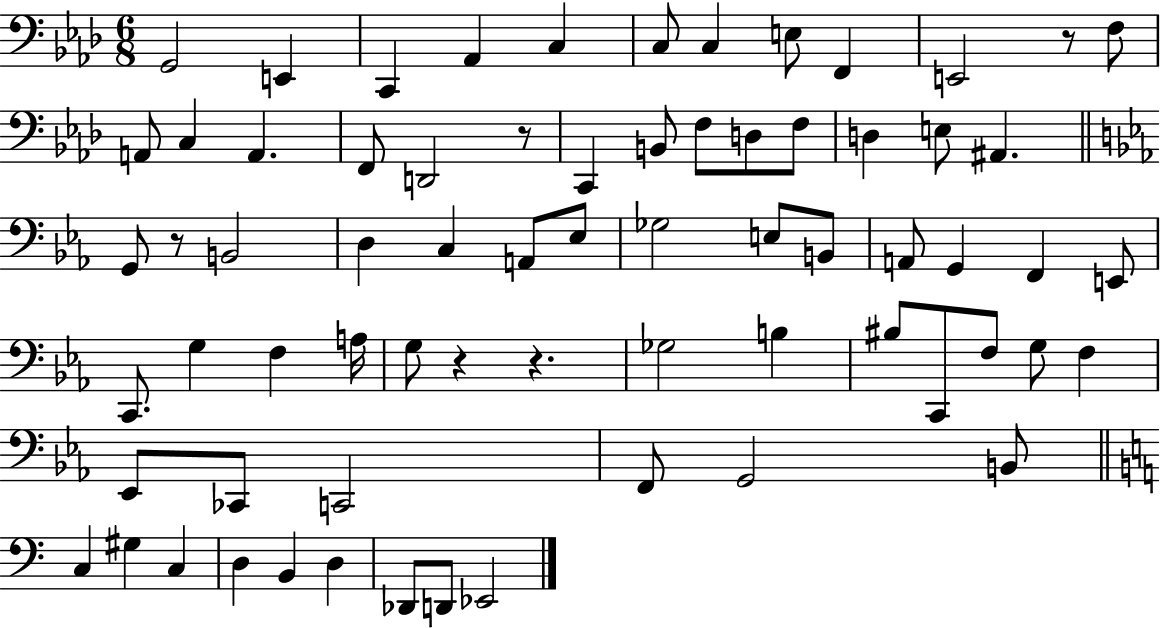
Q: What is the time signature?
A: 6/8